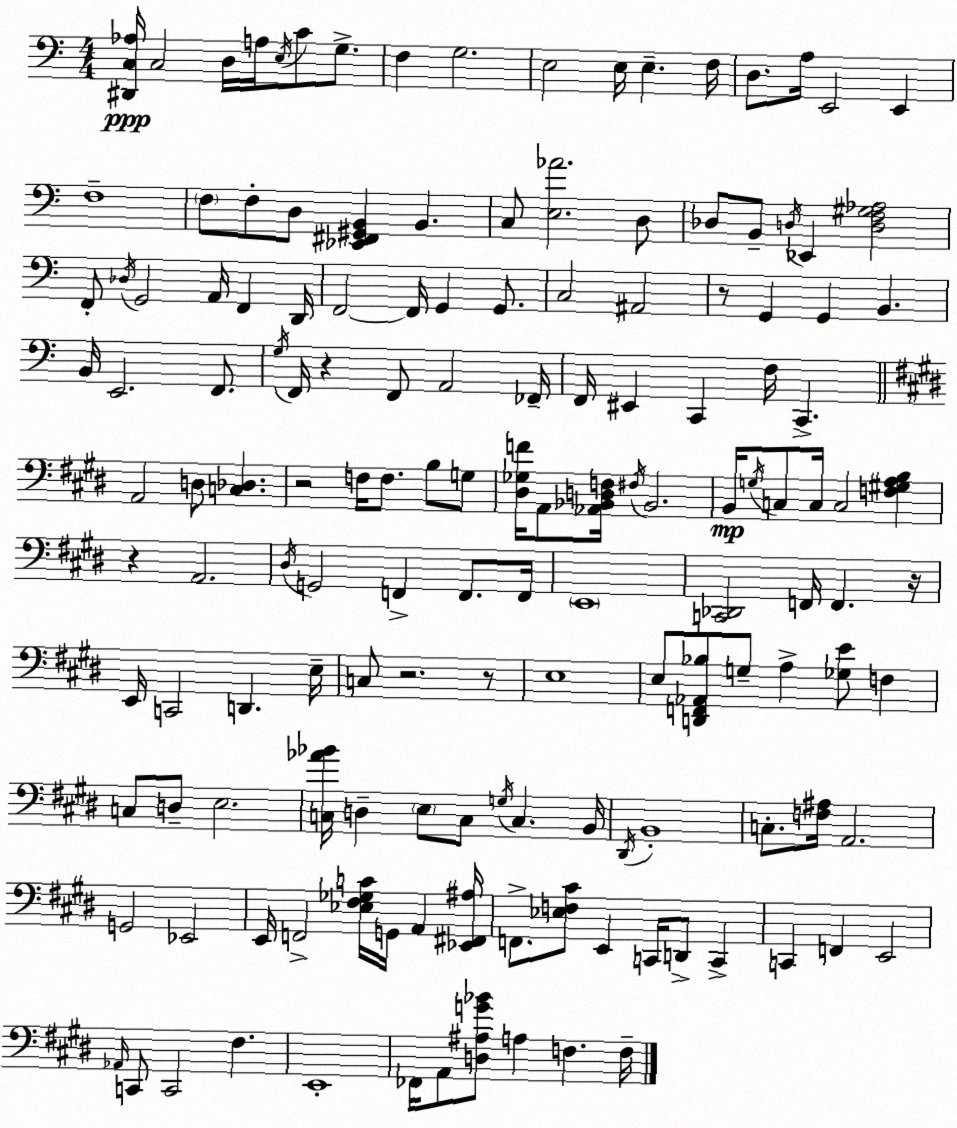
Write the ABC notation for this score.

X:1
T:
M:4/4
L:1/8
K:Am clef=bass
!ppp![^D,,C,_A,]/2 C,4 =D,/2 =A,/2 {/E,/2} C !accent!G,3/2 | F,2 G,6 | E,4 E,/2 !tenuto!E,3 F,/2 | D,3/2 A,/2 E,,4 E,,2 |
!tenuto!F,8 | F, .F, D, [_E,,^F,,^G,,B,,]2 B,,3 | C, [E,_A]6 D, | _D, !tenuto!B,, {/=D,/2} _E,,2 [=D,F,^G,_A,]4 |
.F,, {/_D,/2} G,,4 A,,/2 F,,2 =D,,/2 | F,,4- F,,/2 G,,2 G,,3/2 | C,4 ^A,,4 | z G,,2 G,,2 B,,3 |
B,,/2 E,,6 F,,3/2 | {/G,/2} F,,/2 z2 F,, A,,4 !tenuto!_F,,/2 | F,,/2 ^E,,2 C,,2 F,/2 !accent!C,,3 ||
K:E clef=bass
A,,4 =D, [=C,_D,]3 | z4 =F,/2 =F,3/2 B, =G, | [D,_G,=F]/2 A,, [_A,,_B,,=D,=F,]/2 {/^F,/2} _B,,6 | !mp!B,,/2 {/=G,/2} =C, =C,/2 =C,4 [=F,^G,A,B,]2 |
z2 A,,6 | {/D,/2} =G,,4 !accent!=F,,2 =F,,3/2 =F,,/2 | E,,8 | [=C,,_D,,]4 =F,,/2 =F,,3 z/2 |
E,,/2 =C,,4 =D,,3 !tenuto!E,/2 | =C, z6 z | E,8 | E, [=D,,=F,,_A,,_B,] !tenuto!=G, !accent!=A,2 [_G,E] =F,2 |
=C, !tenuto!=D, E,6 | [=C,_A_B]/2 !tenuto!=D,2 E, =C, {/=G,/2} =C,3 =B,,/2 | {/D,,/2} .B,,8 | .=C,3/2 [=F,^A,]/2 =A,,6 |
=G,,4 _E,,4 | E,,/2 !accent!=F,,4 [_E,^F,_G,=C]/2 =G,,/2 A,,2 [_E,,^F,,^A,]/2 | !accent!=F,,3/2 [_E,=F,C] =E,,2 =C,,/2 !accent!=D,, !accent!=C,,2 | =C,,2 =F,,2 E,,4 |
{_A,,/2} =C,, =C,,4 F,3 | .E,,8 | _F,,/2 A,, [=D,^A,=G_B] =A,2 =F,3 !tenuto!=F,/2 |]